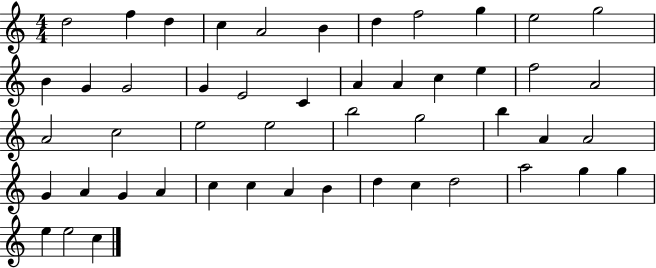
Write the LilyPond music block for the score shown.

{
  \clef treble
  \numericTimeSignature
  \time 4/4
  \key c \major
  d''2 f''4 d''4 | c''4 a'2 b'4 | d''4 f''2 g''4 | e''2 g''2 | \break b'4 g'4 g'2 | g'4 e'2 c'4 | a'4 a'4 c''4 e''4 | f''2 a'2 | \break a'2 c''2 | e''2 e''2 | b''2 g''2 | b''4 a'4 a'2 | \break g'4 a'4 g'4 a'4 | c''4 c''4 a'4 b'4 | d''4 c''4 d''2 | a''2 g''4 g''4 | \break e''4 e''2 c''4 | \bar "|."
}